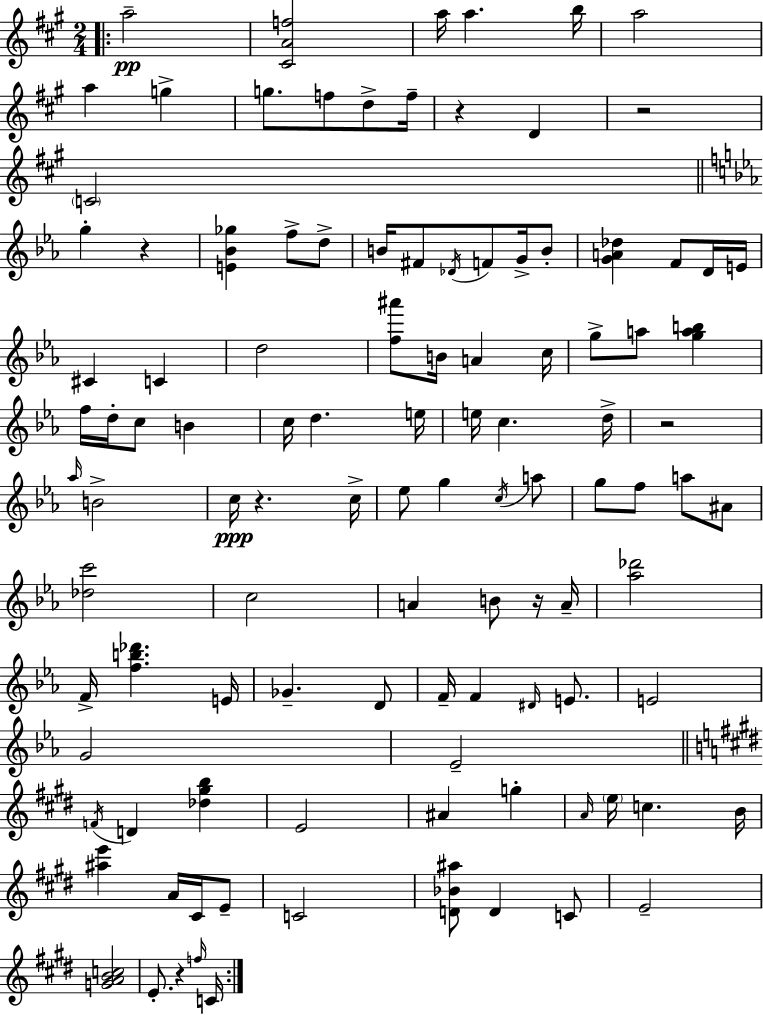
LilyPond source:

{
  \clef treble
  \numericTimeSignature
  \time 2/4
  \key a \major
  \repeat volta 2 { \bar ".|:" a''2--\pp | <cis' a' f''>2 | a''16 a''4. b''16 | a''2 | \break a''4 g''4-> | g''8. f''8 d''8-> f''16-- | r4 d'4 | r2 | \break \parenthesize c'2 | \bar "||" \break \key ees \major g''4-. r4 | <e' bes' ges''>4 f''8-> d''8-> | b'16 fis'8 \acciaccatura { des'16 } f'8 g'16-> b'8-. | <g' a' des''>4 f'8 d'16 e'16 | \break cis'4 c'4 | d''2 | <f'' ais'''>8 b'16 a'4 c''16 | g''8-> a''8 <g'' a'' b''>4 | \break f''16 d''16-. c''8 b'4 | c''16 d''4. e''16 | e''16 c''4. d''16-> | r2 | \break \grace { aes''16 } b'2-> | c''16\ppp r4. c''16-> | ees''8 g''4 \acciaccatura { c''16 } a''8 | g''8 f''8 a''8 ais'8 | \break <des'' c'''>2 | c''2 | a'4 b'8 r16 a'16-- | <aes'' des'''>2 | \break f'16-> <f'' b'' des'''>4. e'16 | ges'4.-- d'8 | f'16-- f'4 \grace { dis'16 } e'8. | e'2 | \break g'2 | ees'2-- | \bar "||" \break \key e \major \acciaccatura { f'16 } d'4 <des'' gis'' b''>4 | e'2 | ais'4 g''4-. | \grace { a'16 } \parenthesize e''16 c''4. b'16 | \break <ais'' e'''>4 a'16 cis'16 e'8-- | c'2 | <d' bes' ais''>8 d'4 c'8 | e'2-- | \break <g' a' b' c''>2 | e'8.-. r4 \grace { f''16 } c'16 | }
}